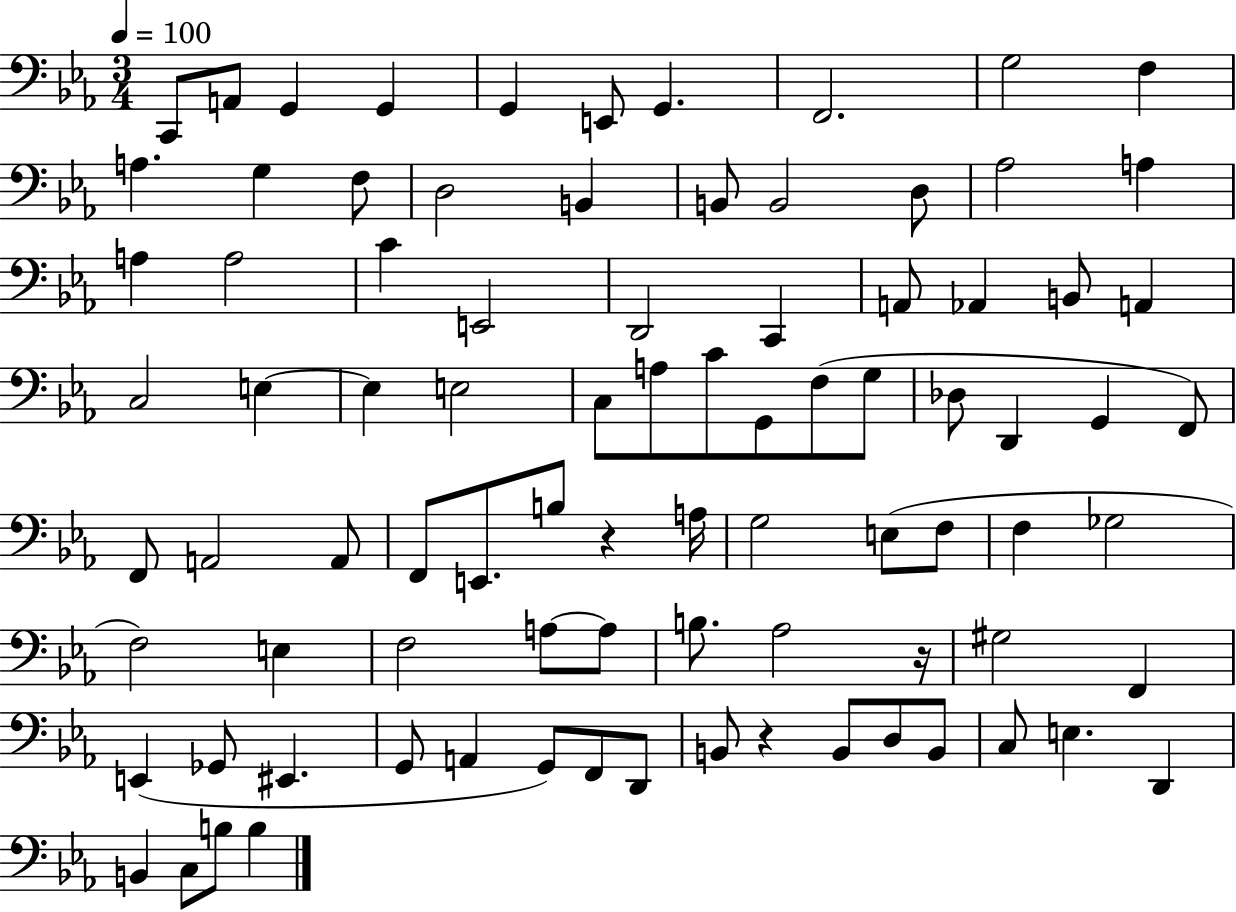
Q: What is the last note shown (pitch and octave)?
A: B3